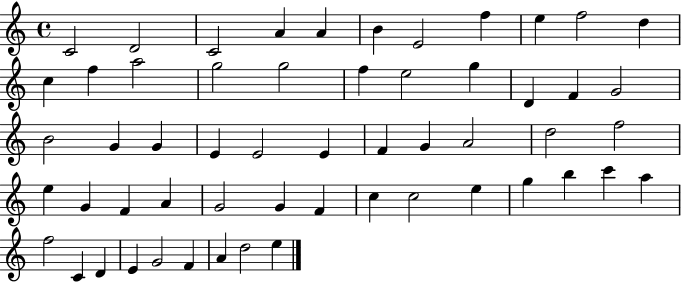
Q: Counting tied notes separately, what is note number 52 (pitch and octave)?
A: G4